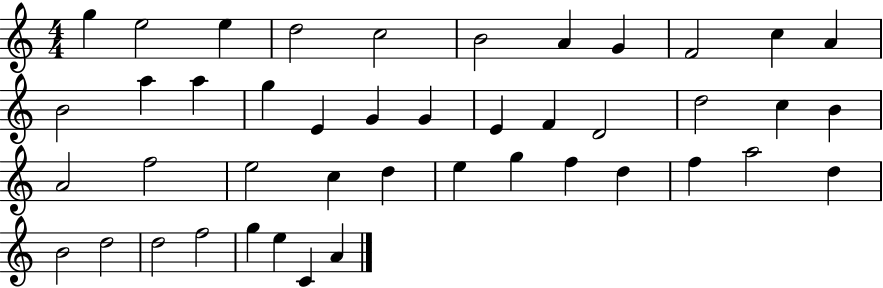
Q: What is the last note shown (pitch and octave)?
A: A4